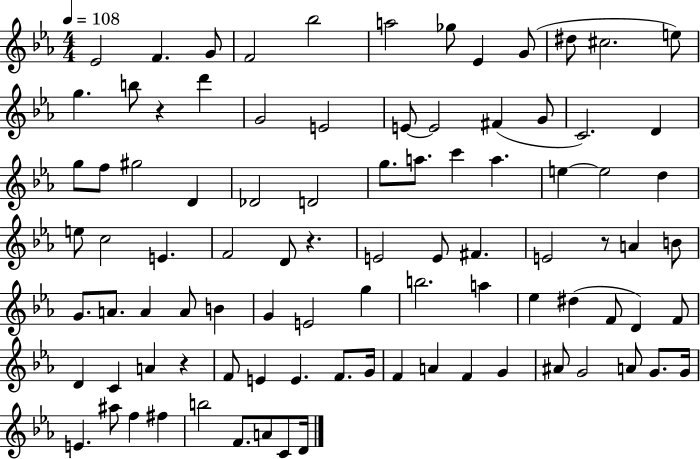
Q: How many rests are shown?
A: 4